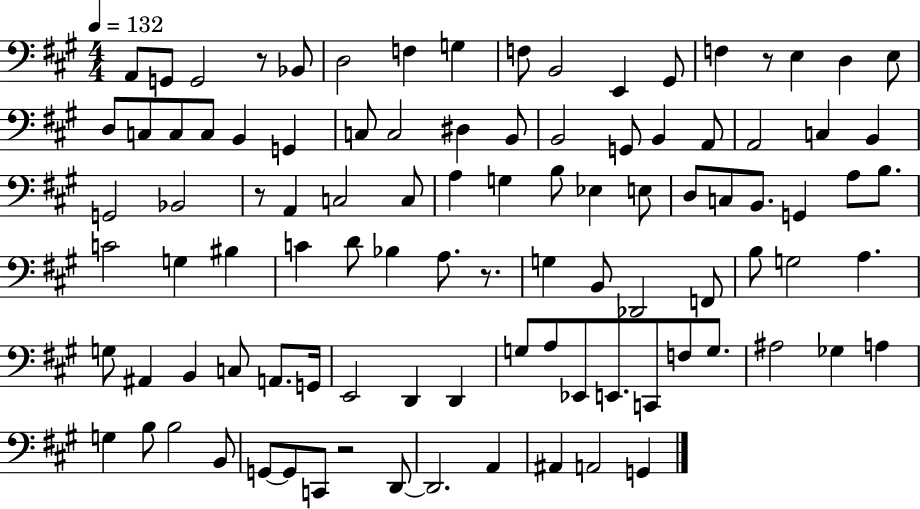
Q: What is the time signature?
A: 4/4